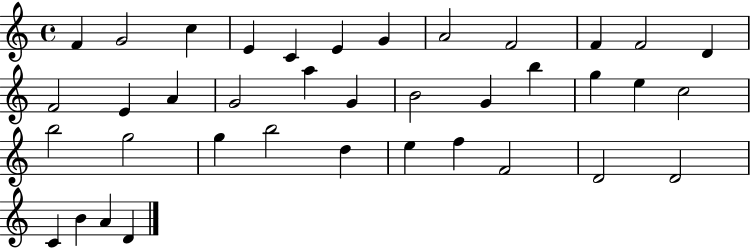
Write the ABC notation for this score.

X:1
T:
M:C
L:1/8
K:C
F2 G4 c2 | E2 C2 E2 G2 | A4 F4 | F2 F4 D2 |
F4 E2 A2 | G4 a2 G2 | B4 G2 b2 | g2 e2 c4 |
b4 g4 | g2 b4 d2 | e2 f2 F4 | D4 D4 |
C2 B2 A2 D2 |]